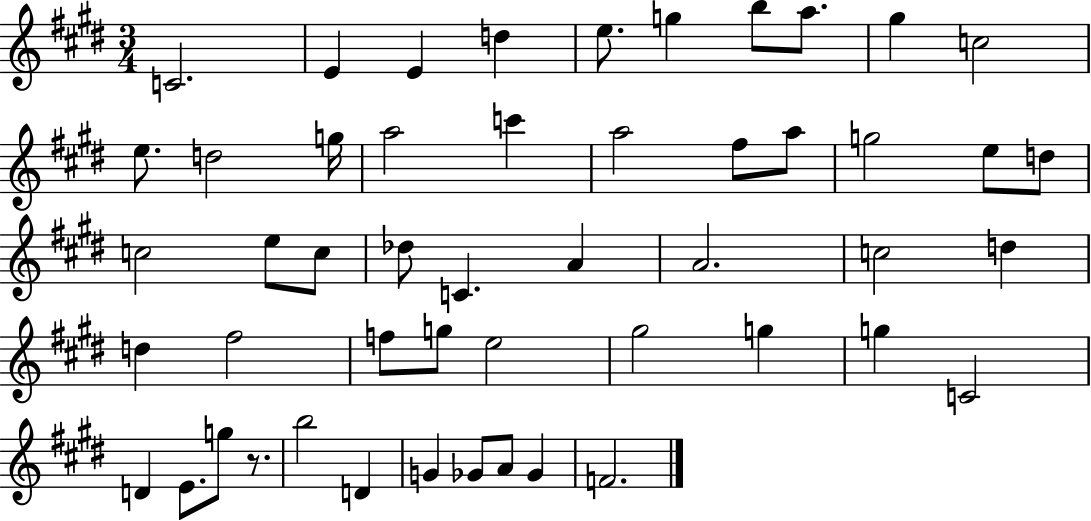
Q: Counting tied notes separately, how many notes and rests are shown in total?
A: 50